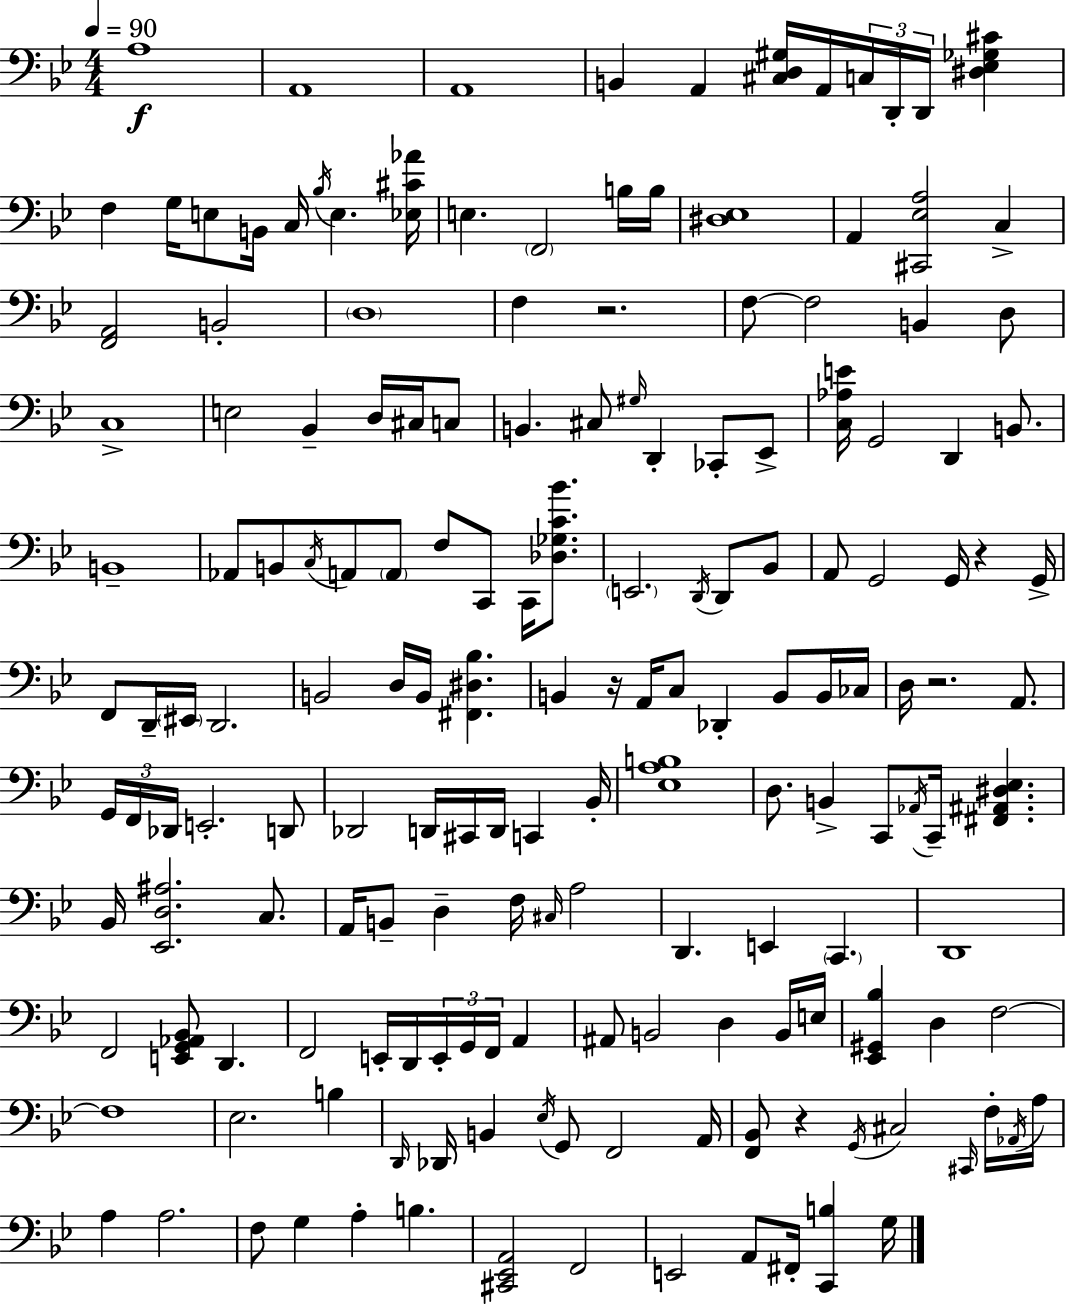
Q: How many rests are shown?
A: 5